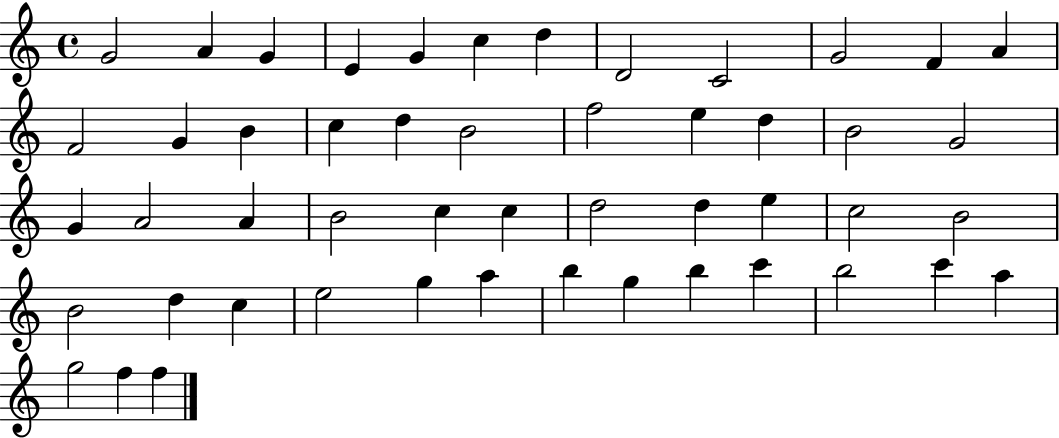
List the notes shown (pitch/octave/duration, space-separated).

G4/h A4/q G4/q E4/q G4/q C5/q D5/q D4/h C4/h G4/h F4/q A4/q F4/h G4/q B4/q C5/q D5/q B4/h F5/h E5/q D5/q B4/h G4/h G4/q A4/h A4/q B4/h C5/q C5/q D5/h D5/q E5/q C5/h B4/h B4/h D5/q C5/q E5/h G5/q A5/q B5/q G5/q B5/q C6/q B5/h C6/q A5/q G5/h F5/q F5/q